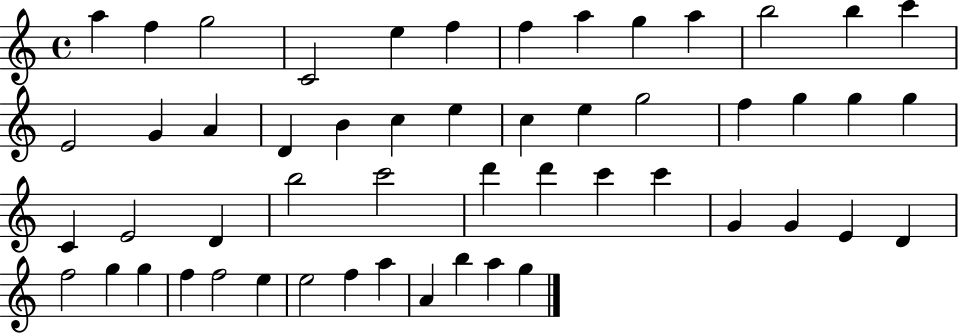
X:1
T:
M:C
L:1/8
K:C
a2 f2 g4 | C4 e2 f2 | f2 a2 g2 a2 | b4 b2 c'2 |
E4 G2 A2 | D2 B2 c2 e2 | c2 e2 g4 | f2 g2 g2 g2 |
C2 E4 D2 | b4 c'4 | d'2 d'2 c'2 c'2 | G2 G2 E2 D2 |
f4 g2 g2 | f2 f4 e2 | e4 f2 a2 | A2 b2 a2 g2 |]